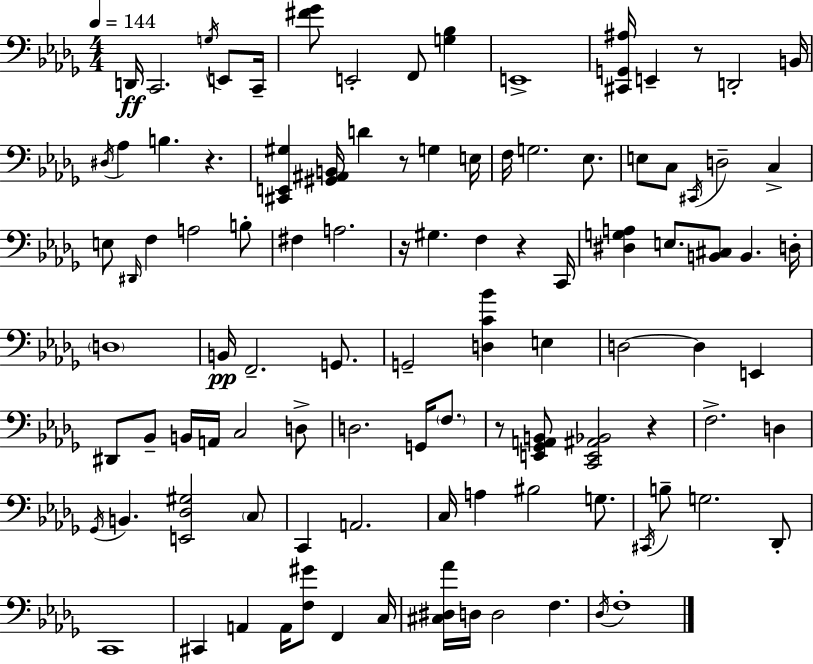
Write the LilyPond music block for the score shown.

{
  \clef bass
  \numericTimeSignature
  \time 4/4
  \key bes \minor
  \tempo 4 = 144
  d,16\ff c,2. \acciaccatura { g16 } e,8 c,16-- | <fis' ges'>8 e,2-. f,8 <g bes>4 | e,1-> | <cis, g, ais>16 e,4-- r8 d,2-. b,16 | \break \acciaccatura { dis16 } aes4 b4. r4. | <cis, e, gis>4 <gis, ais, b,>16 d'4 r8 g4 e16 | f16 g2. ees8. | e8 c8 \acciaccatura { cis,16 } d2-- c4-> | \break e8 \grace { dis,16 } f4 a2 b8-. | fis4 a2. | r16 gis4. f4 r4 c,16 | <dis g a>4 e8. <b, cis>8 b,4. d16-. | \break \parenthesize d1 | b,16\pp f,2.-- g,8. | g,2-- <d c' bes'>4 e4 | d2~ d4 e,4 | \break dis,8 bes,8-- b,16 a,16 c2 d8-> | d2. g,16 \parenthesize f8. | r8 <e, ges, a, b,>8 <c, e, ais, bes,>2 r4 | f2.-> d4 | \break \acciaccatura { ges,16 } b,4. <e, des gis>2 \parenthesize c8 | c,4 a,2. | c16 a4 bis2 g8. | \acciaccatura { cis,16 } b8-- g2. des,8-. | \break c,1 | cis,4 a,4 a,16 <f gis'>8 f,4 c16 | <cis dis aes'>16 d16 d2 f4. | \acciaccatura { des16 } f1-. | \break \bar "|."
}